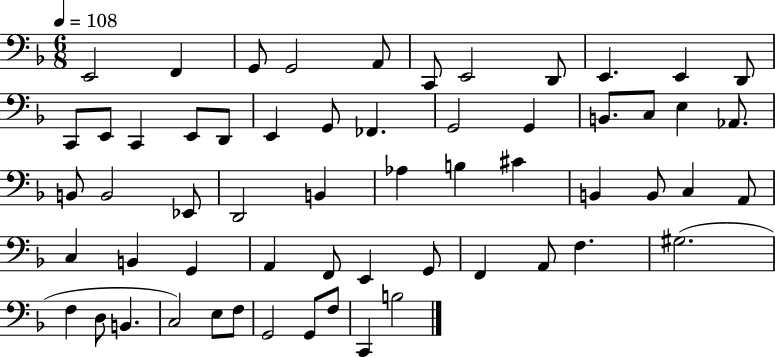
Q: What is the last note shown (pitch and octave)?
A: B3